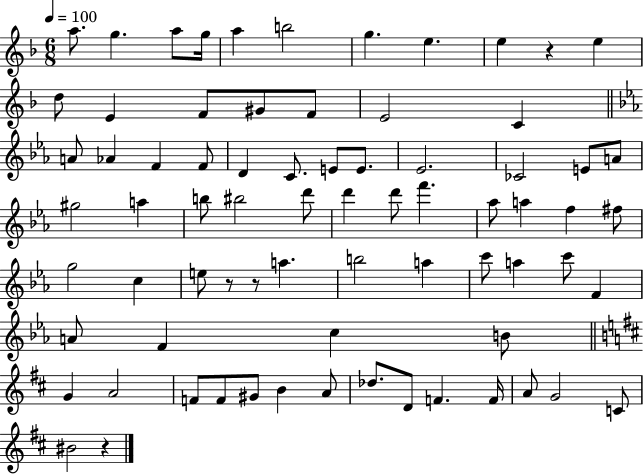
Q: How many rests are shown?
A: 4